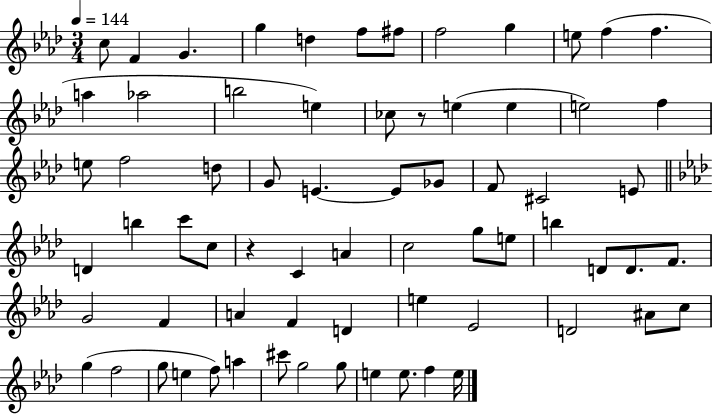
X:1
T:
M:3/4
L:1/8
Q:1/4=144
K:Ab
c F2 G3 | g2 =d2 f ^f | f4 g2 | =e (f2 f3 |
=a2 _a4 | =b4 =e2) | _c z (=e2 =e2 | =e4) f2 |
=e f4 =d | G =E3- =E _G | F ^C4 =E ||
K:Ab
=D2 =b2 c' c | z2 C2 =A2 | c4 g =e | =b2 =D =D3/2 F3/2 |
G4 F2 | =A2 F2 =D2 | =e2 _E4 | =D4 ^A c |
(g2 f4 | g =e2 f) =a2 | ^c' g4 g | =e2 =e3/2 f2 =e/2 |]